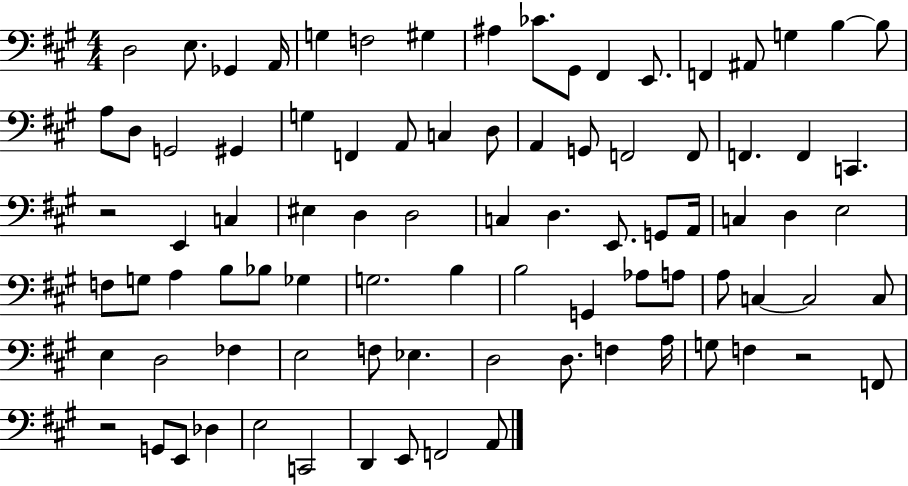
X:1
T:
M:4/4
L:1/8
K:A clef=bass
D,4 E,3/2 _G,,2 A,,/2 | =G,2 =F,4 ^G,2 | ^A,2 _C3/2 G,, F,,2 E,,3/2 | =F,,2 ^A,, =G,2 B,2- B, |
A, D, =G,,4 ^G,,2 | =G,2 =F,,2 A,, =C,2 D, | A,,2 =G,, =F,,4 =F,, | =F,,3 =F,,2 =C,,3 |
z4 E,,2 =C,2 | ^E,2 D,2 D,4 | =C,2 D,3 E,,3/2 =G,, A,,/2 | =C,2 D,2 E,4 |
=F, =G, A,2 B, _B, _G,2 | =G,6 B,2 | B,4 =G,,2 _A, =A, | A, =C,2- =C,4 =C, |
E,2 D,4 _F,2 | E,4 =F, _E,3 | D,4 D,3/2 =F,2 A,/2 | =G, =F,2 z4 =F,, |
z4 =G,, E,, _D,2 | E,4 =C,,4 | D,,2 E,, =F,,4 A,, |]